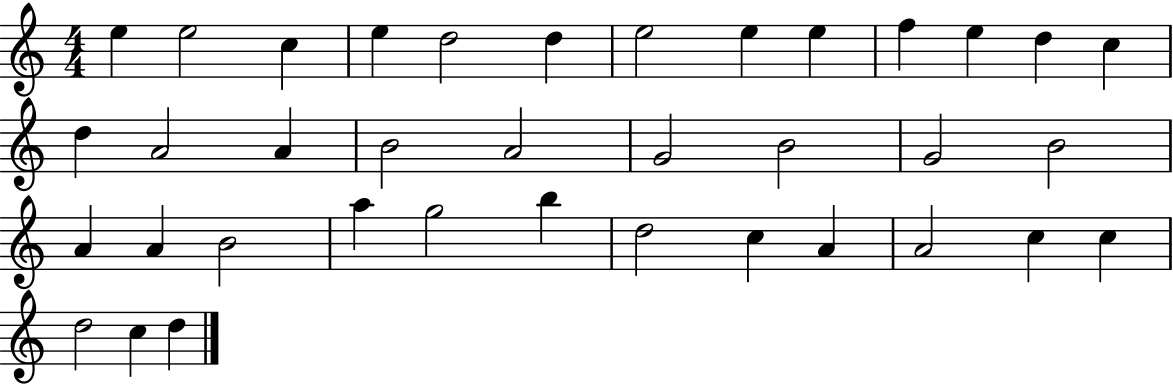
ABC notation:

X:1
T:
M:4/4
L:1/8
K:C
e2 e4 c2 | e2 d4 d2 | e4 e2 e2 | f2 e2 d2 c2 |
d2 A4 A2 | B4 A4 | G4 B4 | G4 B4 |
A2 A2 B4 | a2 g4 b2 | d4 c2 A2 | A4 c2 c2 |
d4 c2 d2 |]